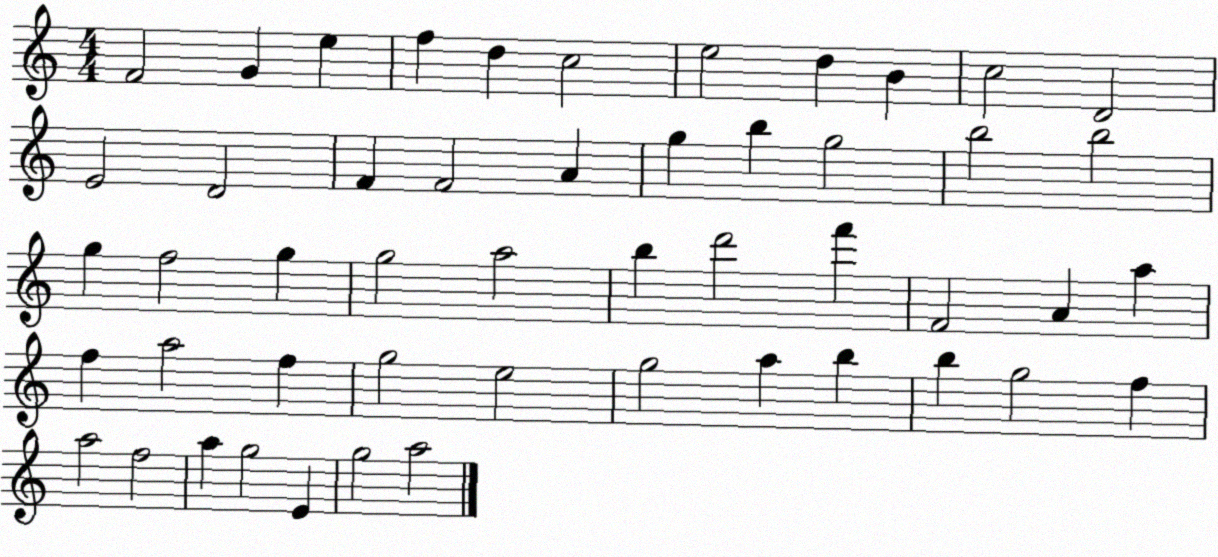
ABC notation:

X:1
T:
M:4/4
L:1/8
K:C
F4 G2 e2 | f2 d2 c4 | e4 d2 B2 | c4 D4 |
E4 D4 | F2 F4 A2 | g2 b2 g4 | b4 b4 |
g2 f4 g2 | g4 a4 | b2 d'4 f'2 | F4 A2 a2 |
f2 a4 f2 | g4 e4 | g4 a2 b2 | b2 g4 f2 |
a4 f4 | a2 g4 E2 | g4 a4 |]